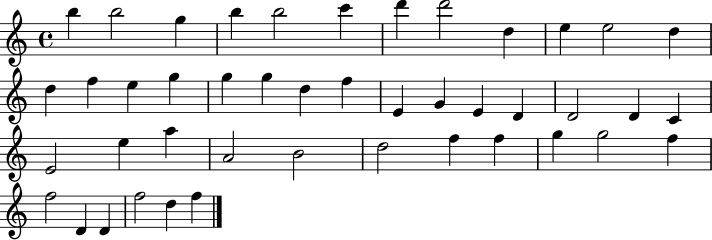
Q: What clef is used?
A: treble